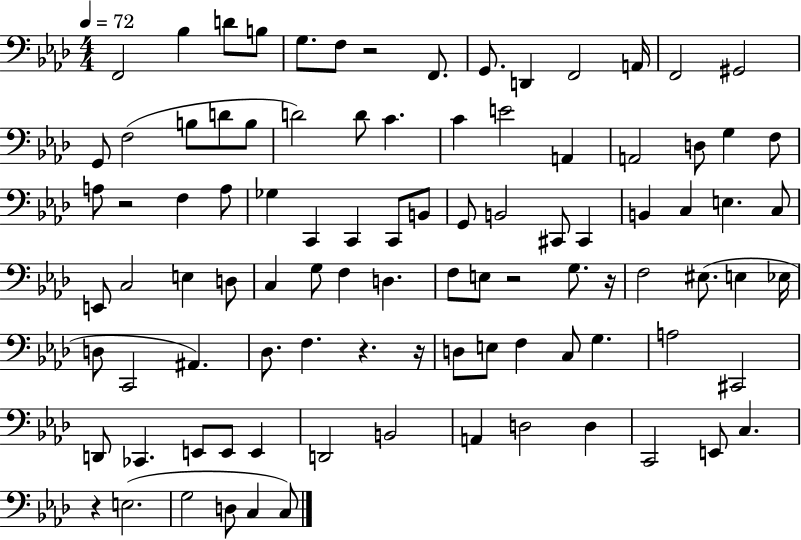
{
  \clef bass
  \numericTimeSignature
  \time 4/4
  \key aes \major
  \tempo 4 = 72
  f,2 bes4 d'8 b8 | g8. f8 r2 f,8. | g,8. d,4 f,2 a,16 | f,2 gis,2 | \break g,8 f2( b8 d'8 b8 | d'2) d'8 c'4. | c'4 e'2 a,4 | a,2 d8 g4 f8 | \break a8 r2 f4 a8 | ges4 c,4 c,4 c,8 b,8 | g,8 b,2 cis,8 cis,4 | b,4 c4 e4. c8 | \break e,8 c2 e4 d8 | c4 g8 f4 d4. | f8 e8 r2 g8. r16 | f2 eis8.( e4 ees16 | \break d8 c,2 ais,4.) | des8. f4. r4. r16 | d8 e8 f4 c8 g4. | a2 cis,2 | \break d,8 ces,4. e,8 e,8 e,4 | d,2 b,2 | a,4 d2 d4 | c,2 e,8 c4. | \break r4 e2.( | g2 d8 c4 c8) | \bar "|."
}